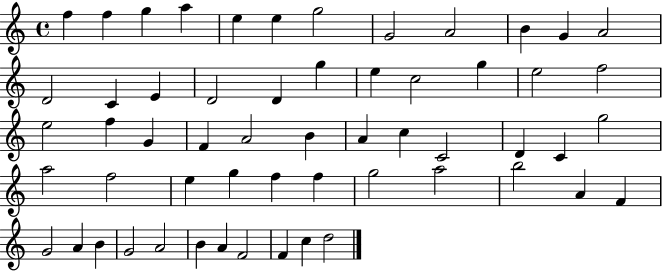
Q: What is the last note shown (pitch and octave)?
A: D5